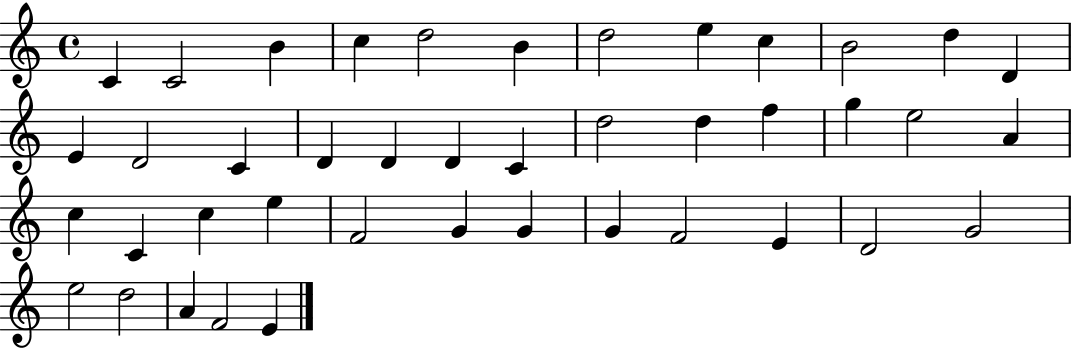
C4/q C4/h B4/q C5/q D5/h B4/q D5/h E5/q C5/q B4/h D5/q D4/q E4/q D4/h C4/q D4/q D4/q D4/q C4/q D5/h D5/q F5/q G5/q E5/h A4/q C5/q C4/q C5/q E5/q F4/h G4/q G4/q G4/q F4/h E4/q D4/h G4/h E5/h D5/h A4/q F4/h E4/q